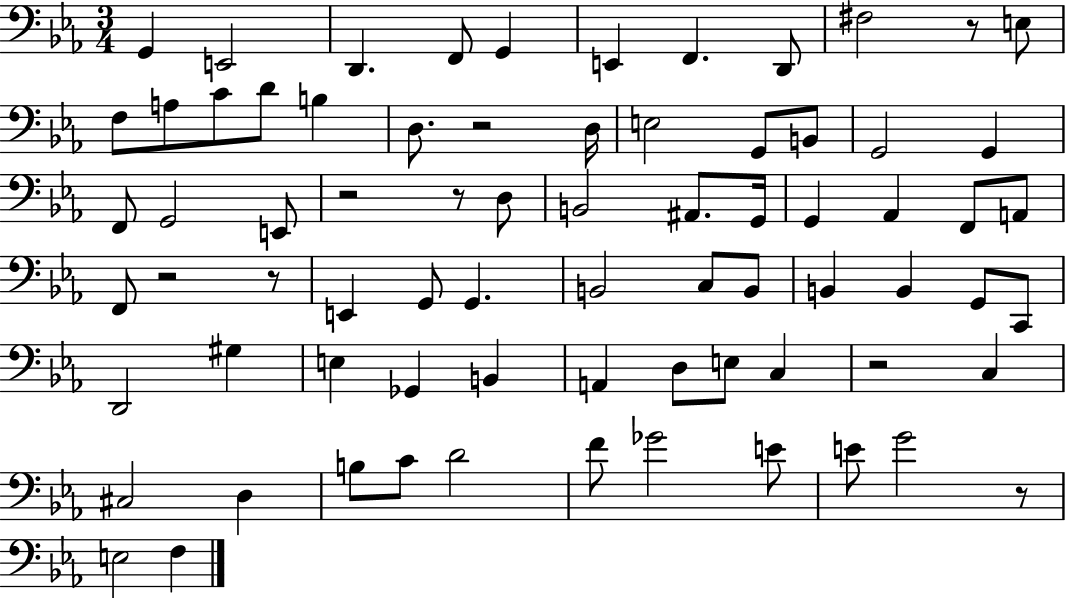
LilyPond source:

{
  \clef bass
  \numericTimeSignature
  \time 3/4
  \key ees \major
  g,4 e,2 | d,4. f,8 g,4 | e,4 f,4. d,8 | fis2 r8 e8 | \break f8 a8 c'8 d'8 b4 | d8. r2 d16 | e2 g,8 b,8 | g,2 g,4 | \break f,8 g,2 e,8 | r2 r8 d8 | b,2 ais,8. g,16 | g,4 aes,4 f,8 a,8 | \break f,8 r2 r8 | e,4 g,8 g,4. | b,2 c8 b,8 | b,4 b,4 g,8 c,8 | \break d,2 gis4 | e4 ges,4 b,4 | a,4 d8 e8 c4 | r2 c4 | \break cis2 d4 | b8 c'8 d'2 | f'8 ges'2 e'8 | e'8 g'2 r8 | \break e2 f4 | \bar "|."
}